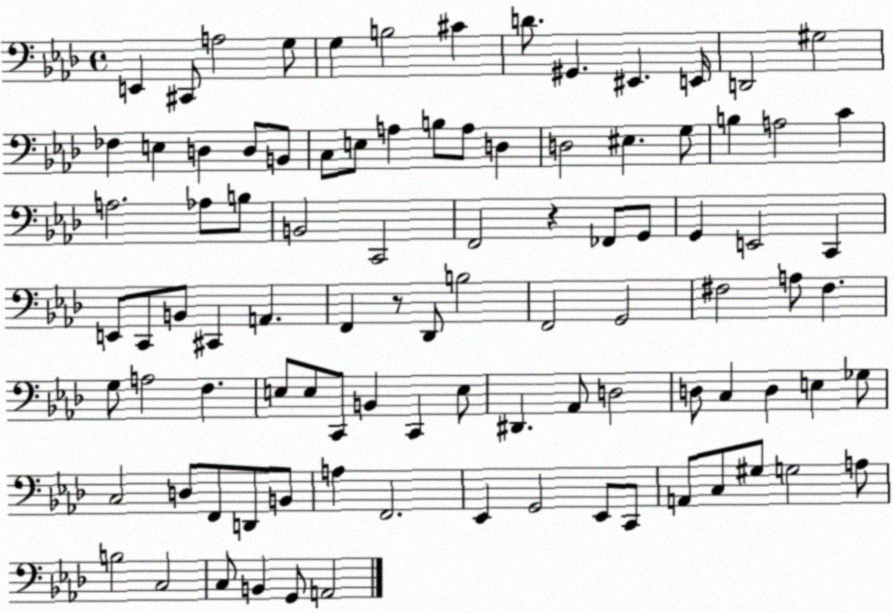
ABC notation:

X:1
T:
M:C
L:1/8
K:Ab clef=bass
=E,,2 ^C,, =A,4 G, | G,2 =B,4 ^C2 | =D3/2 ^G,,3 ^E,,3 =E,,/2 | =D,,4 ^G,4 |
_F,2 =E,2 =D,2 =D, =B,, | C, =E, =A,2 =B, =A, =D,2 | =D,4 ^E,3 G, | =B,2 =A,4 C2 |
=A,6 _A, =B, | =B,,4 C,,4 | F,,4 z2 _F,, G,, | G,,2 =E,,4 C,,2 |
=E,, C,, =B,, ^C,,2 =A,,3 | F,,2 z D,, =B,4 | F,,4 G,,4 | ^F,4 =A, ^F,3 |
G, =A,4 F,3 | =E, =E, C,, =B,,2 C,,2 =E, | ^D,,3 A,, =D,4 | =D, C,2 =D,2 =E,2 _G, |
C,4 =D, F,, =D,, =B,, | =A,2 F,,6 | E,,2 G,,4 E,, C,, | =A,, C, ^G, =G,4 =A, |
=B,4 C,4 | C, =B,,2 G,, =A,,4 |]